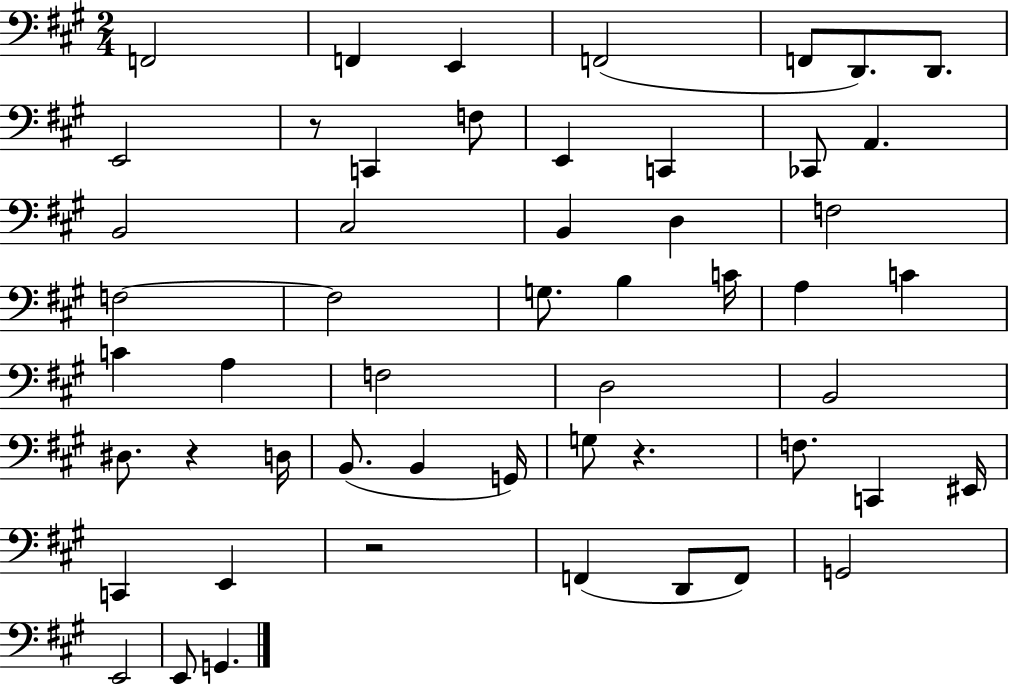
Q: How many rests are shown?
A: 4